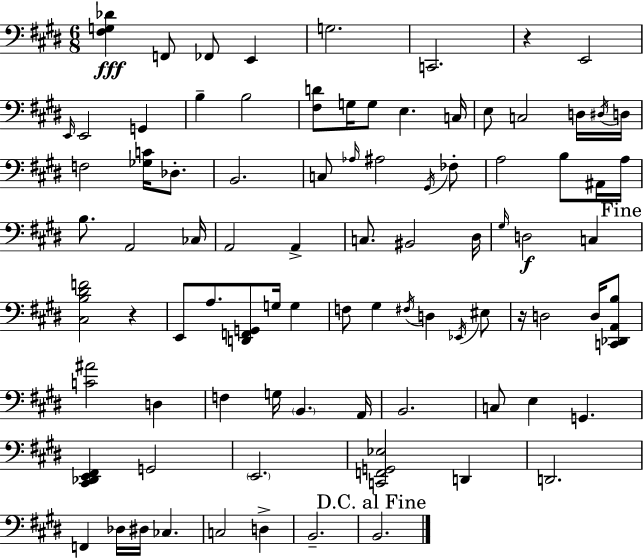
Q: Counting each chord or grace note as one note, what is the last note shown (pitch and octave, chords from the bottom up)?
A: B2